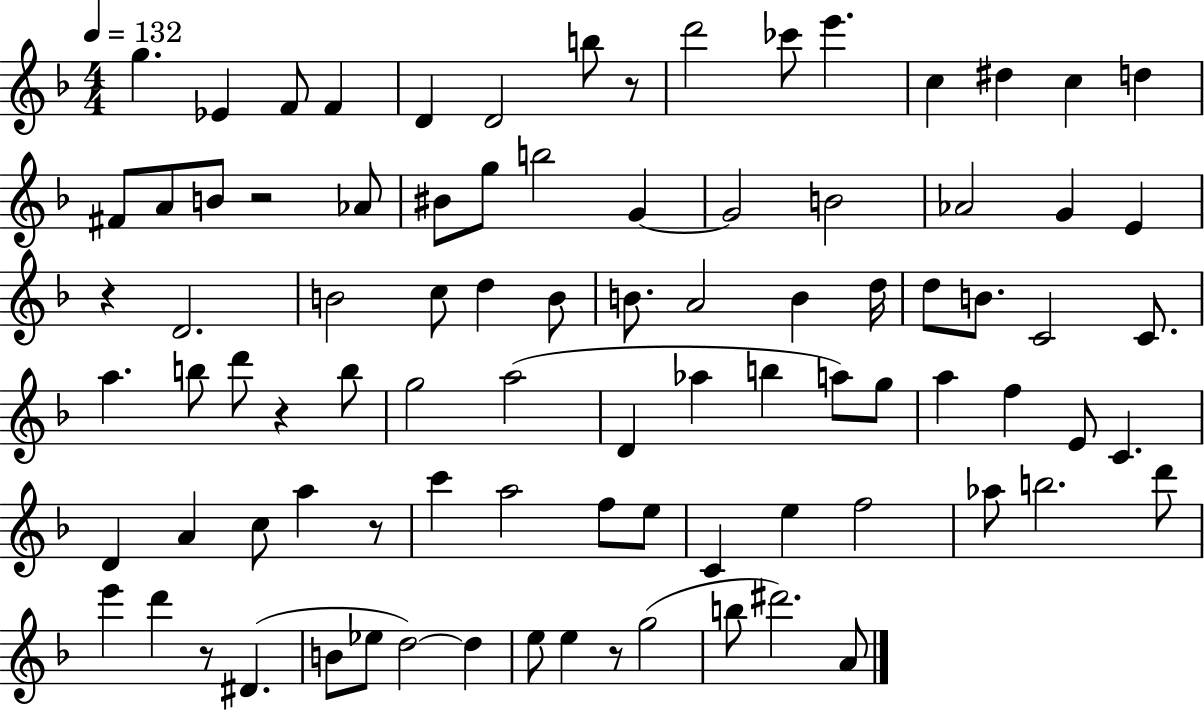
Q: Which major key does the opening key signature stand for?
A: F major